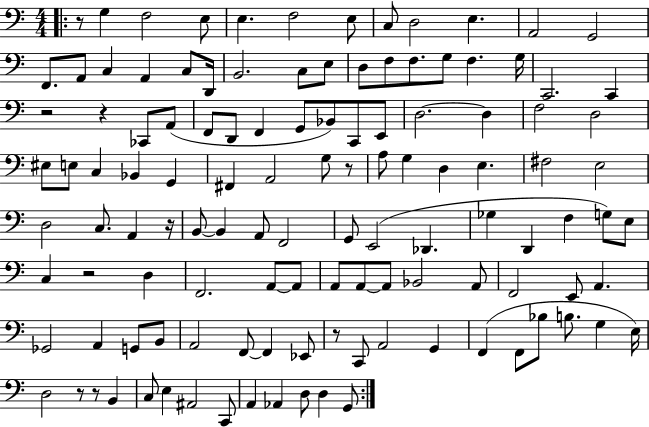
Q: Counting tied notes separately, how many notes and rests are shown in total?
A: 120